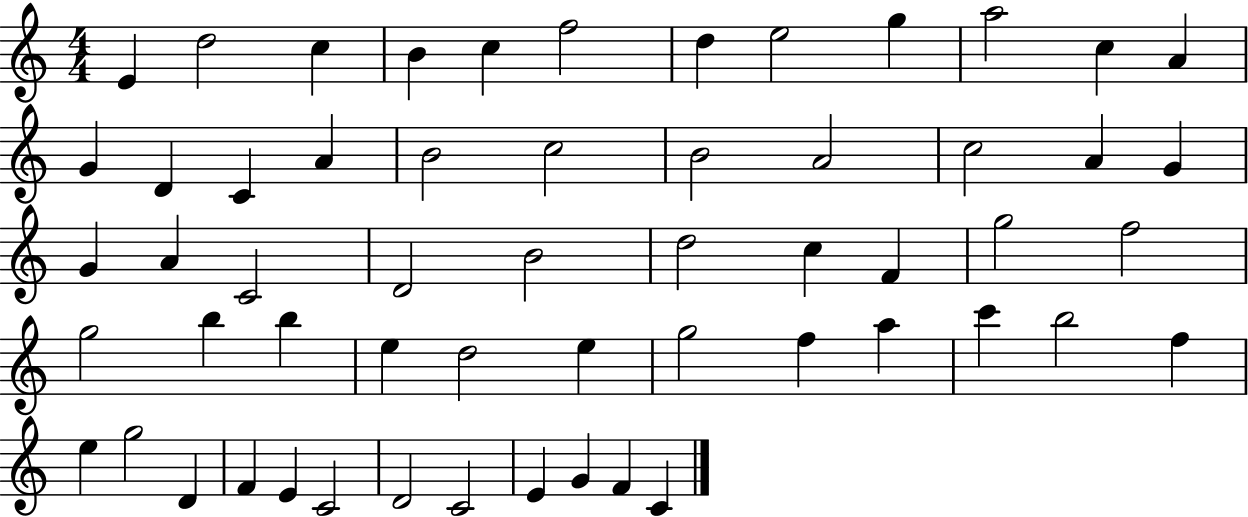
{
  \clef treble
  \numericTimeSignature
  \time 4/4
  \key c \major
  e'4 d''2 c''4 | b'4 c''4 f''2 | d''4 e''2 g''4 | a''2 c''4 a'4 | \break g'4 d'4 c'4 a'4 | b'2 c''2 | b'2 a'2 | c''2 a'4 g'4 | \break g'4 a'4 c'2 | d'2 b'2 | d''2 c''4 f'4 | g''2 f''2 | \break g''2 b''4 b''4 | e''4 d''2 e''4 | g''2 f''4 a''4 | c'''4 b''2 f''4 | \break e''4 g''2 d'4 | f'4 e'4 c'2 | d'2 c'2 | e'4 g'4 f'4 c'4 | \break \bar "|."
}